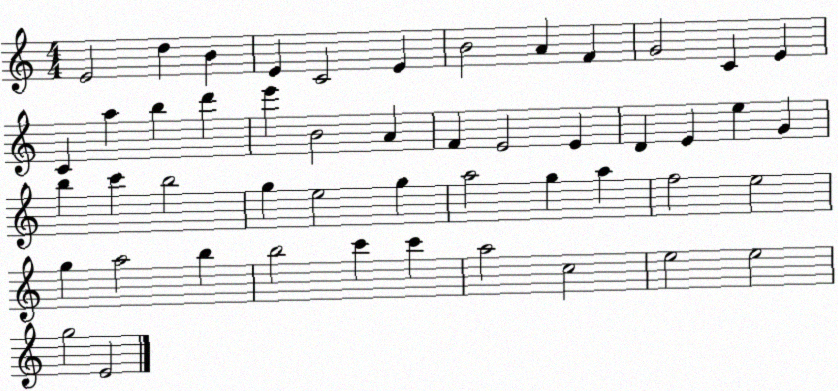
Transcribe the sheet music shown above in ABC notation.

X:1
T:
M:4/4
L:1/8
K:C
E4 d2 B2 | E2 C4 E2 | B4 A2 F2 | G4 C2 E2 |
C2 a2 b2 d'2 | e'2 B4 A2 | F2 E4 E2 | D2 E2 e2 G2 |
b2 c'2 b4 | g2 e4 g2 | a4 g2 a2 | f4 e4 |
g2 a4 b2 | b4 c'2 c'2 | a4 c4 | e4 e4 |
g4 E4 |]